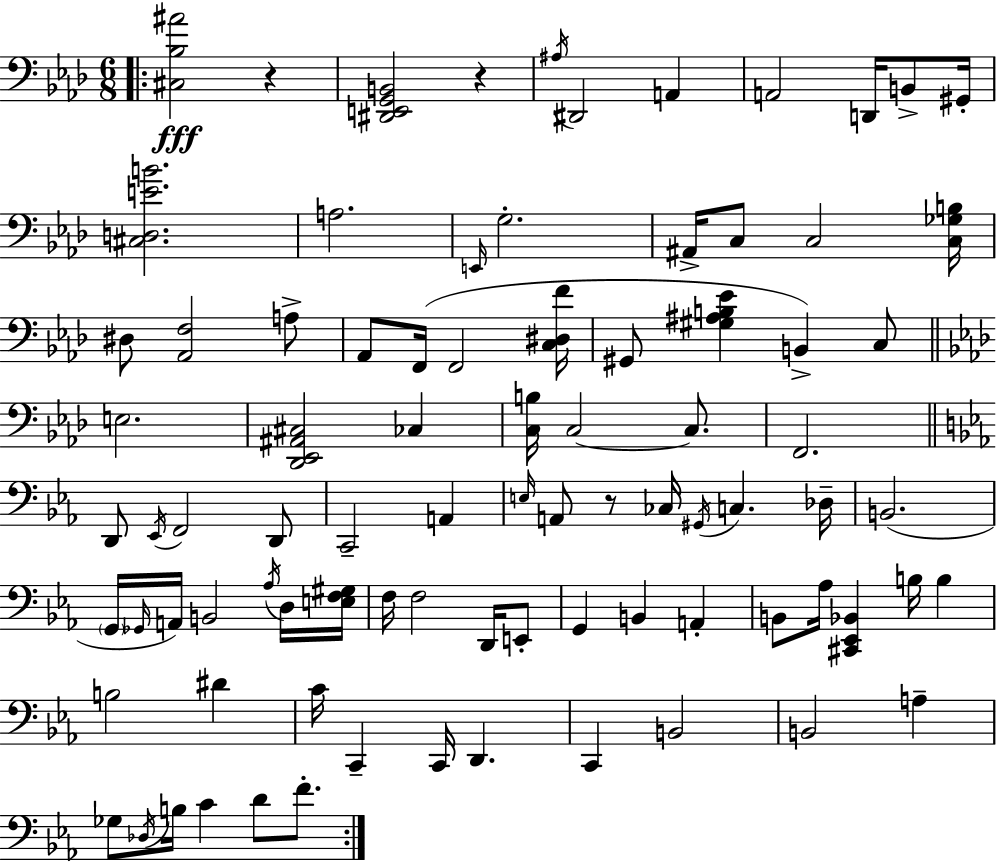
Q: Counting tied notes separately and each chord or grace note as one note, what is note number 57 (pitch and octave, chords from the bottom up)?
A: F3